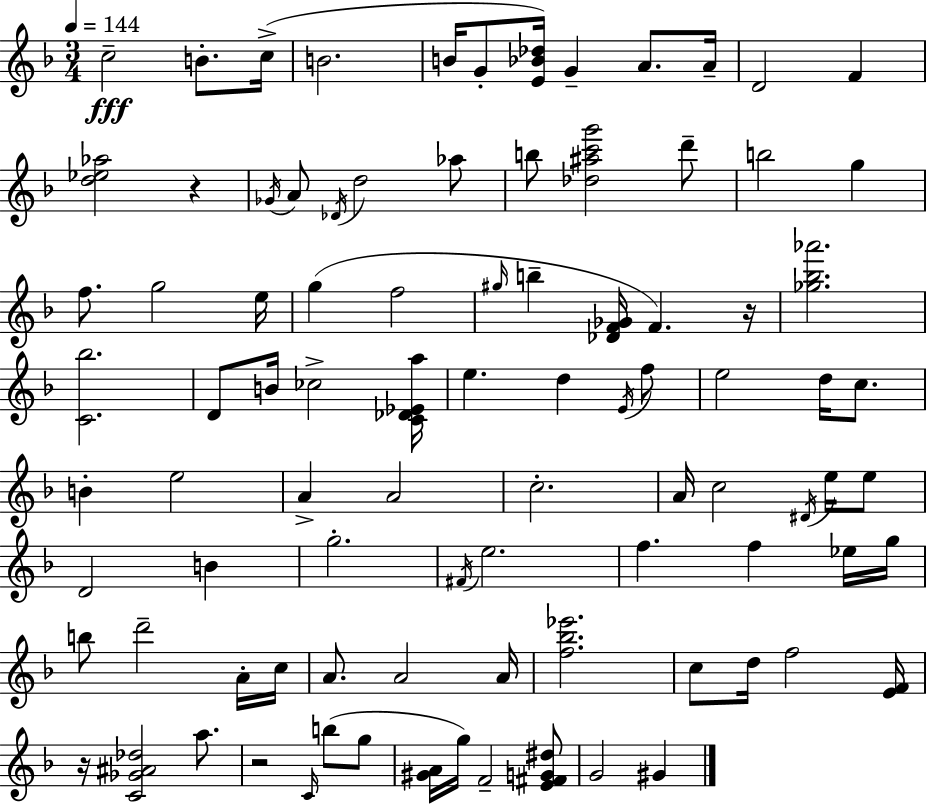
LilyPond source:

{
  \clef treble
  \numericTimeSignature
  \time 3/4
  \key f \major
  \tempo 4 = 144
  c''2--\fff b'8.-. c''16->( | b'2. | b'16 g'8-. <e' bes' des''>16) g'4-- a'8. a'16-- | d'2 f'4 | \break <d'' ees'' aes''>2 r4 | \acciaccatura { ges'16 } a'8 \acciaccatura { des'16 } d''2 aes''8 | b''8 <des'' ais'' c''' g'''>2 d'''8-- | b''2 g''4 | \break f''8. g''2 e''16 | g''4( f''2 | \grace { gis''16 } b''4-- <des' f' ges'>16 f'4.) r16 | <ges'' bes'' aes'''>2. | \break <c' bes''>2. | d'8 b'16 ces''2-> <c' des' ees' a''>16 | e''4. d''4 \acciaccatura { e'16 } f''8 | e''2 d''16 c''8. | \break b'4-. e''2 | a'4-> a'2 | c''2.-. | a'16 c''2 \acciaccatura { dis'16 } e''16 e''8 | \break d'2 b'4 | g''2.-. | \acciaccatura { fis'16 } e''2. | f''4. f''4 ees''16 g''16 | \break b''8 d'''2-- a'16-. c''16 | a'8. a'2 a'16 | <f'' bes'' ees'''>2. | c''8 d''16 f''2 <e' f'>16 | \break r16 <c' ges' ais' des''>2 a''8. | r2 \grace { c'16 }( b''8 g''8 | <gis' a'>16 g''16) f'2-- <e' fis' g' dis''>8 | g'2 gis'4 | \break \bar "|."
}